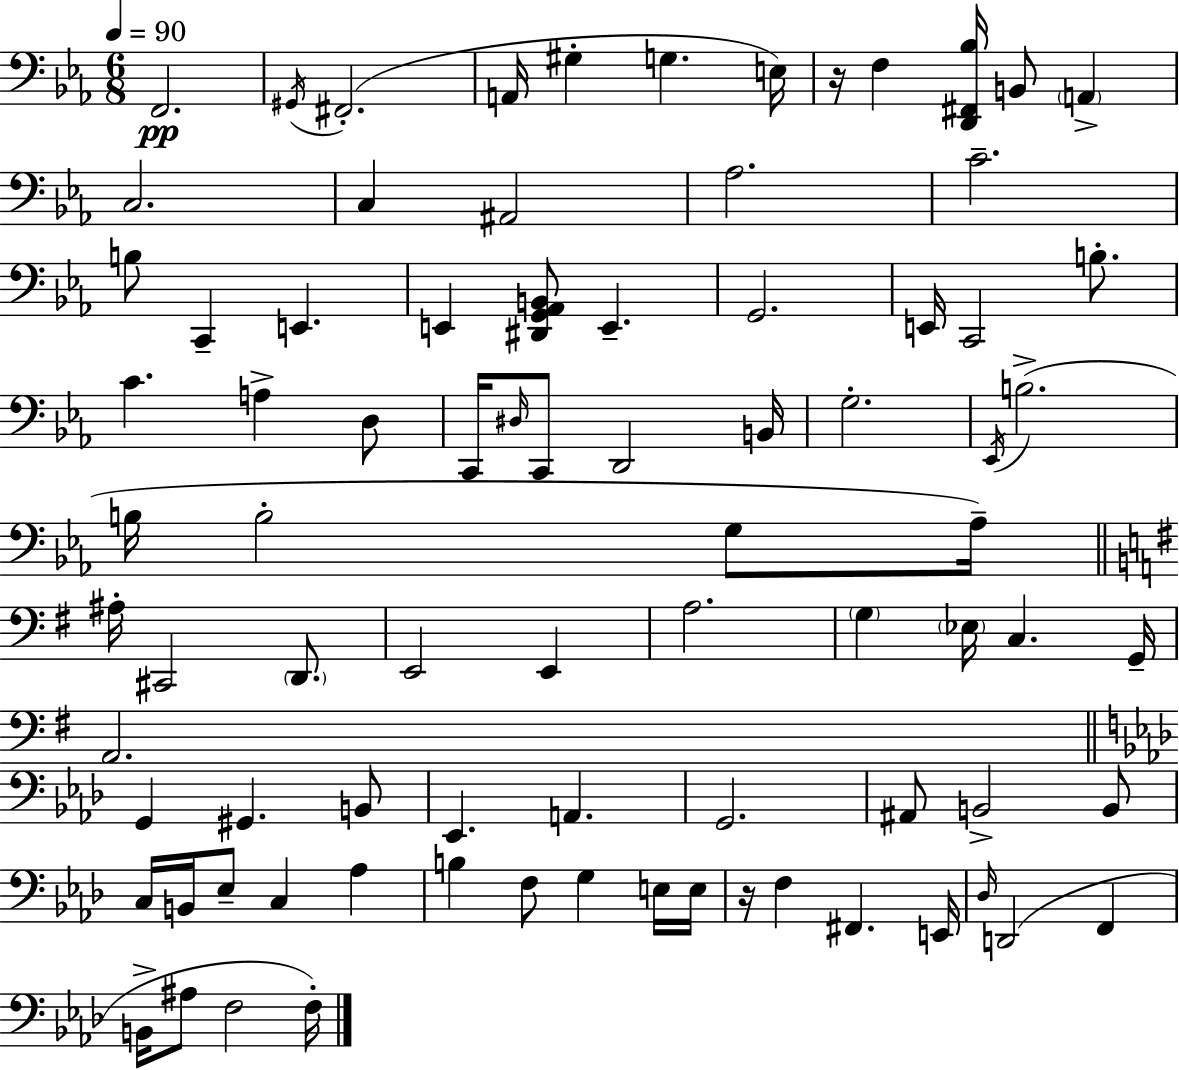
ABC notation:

X:1
T:
M:6/8
L:1/8
Q:1/4=90
K:Cm clef=bass
!pp!F,,6 | {/^G,,/2} (.^F,,6 | =A,,/2 .^G,2 =G,3 =E,/2) | z/2 F,2 [D,,^F,,B,]/2 =B,, !accent!=A,,2 |
C,6 | C,2 ^A,,4 | A,6 | !tenuto!C6 |
=B, !tenuto!C,,2 =E,,3 | =E,,2 [^D,,G,,A,,=B,,] !tenuto!=E,,3 | G,,6 | =E,,/2 C,,4 .=B,3/2 |
C3 !accent!=A,2 D, | C,,/2 {^D,/2} C,, =D,,4 =B,,/2 | .G,6 | {/E,,/2} (!accent!=B,6 |
=B,/2 .=B,4 G, !tenuto!A,/2) ||
K:Em clef=bass
.^A,/2 ^C,,4 D,,3/2 | E,,4 E,,2 | A,6 | G,2 _E,/2 C,3 !tenuto!G,,/2 |
A,,6 ||
K:Ab clef=bass
G,,2 ^G,,3 =B,, | E,,3 =A,,3 | G,,6 | ^A,, !accent!=B,,4 =B,, |
C,/2 =B,,/2 !tenuto!E, C,2 A,2 | =B,2 F, G,2 =E,/2 =E,/2 | z/2 F,2 ^F,,3 =E,,/2 | {D,/2} (=D,,4 F,,2 |
!accent!=B,,/2 ^A, F,4 .F,/2) |]